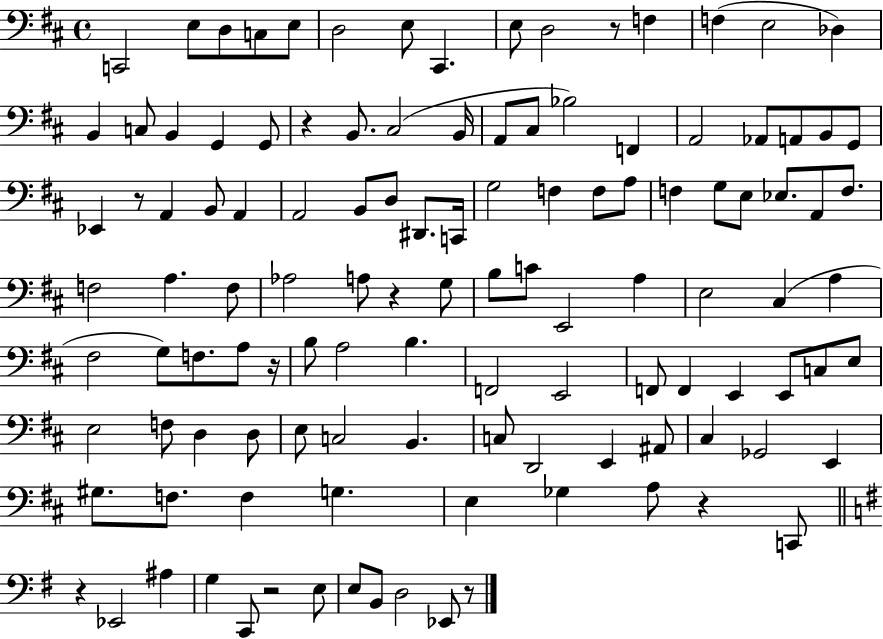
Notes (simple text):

C2/h E3/e D3/e C3/e E3/e D3/h E3/e C#2/q. E3/e D3/h R/e F3/q F3/q E3/h Db3/q B2/q C3/e B2/q G2/q G2/e R/q B2/e. C#3/h B2/s A2/e C#3/e Bb3/h F2/q A2/h Ab2/e A2/e B2/e G2/e Eb2/q R/e A2/q B2/e A2/q A2/h B2/e D3/e D#2/e. C2/s G3/h F3/q F3/e A3/e F3/q G3/e E3/e Eb3/e. A2/e F3/e. F3/h A3/q. F3/e Ab3/h A3/e R/q G3/e B3/e C4/e E2/h A3/q E3/h C#3/q A3/q F#3/h G3/e F3/e. A3/e R/s B3/e A3/h B3/q. F2/h E2/h F2/e F2/q E2/q E2/e C3/e E3/e E3/h F3/e D3/q D3/e E3/e C3/h B2/q. C3/e D2/h E2/q A#2/e C#3/q Gb2/h E2/q G#3/e. F3/e. F3/q G3/q. E3/q Gb3/q A3/e R/q C2/e R/q Eb2/h A#3/q G3/q C2/e R/h E3/e E3/e B2/e D3/h Eb2/e R/e